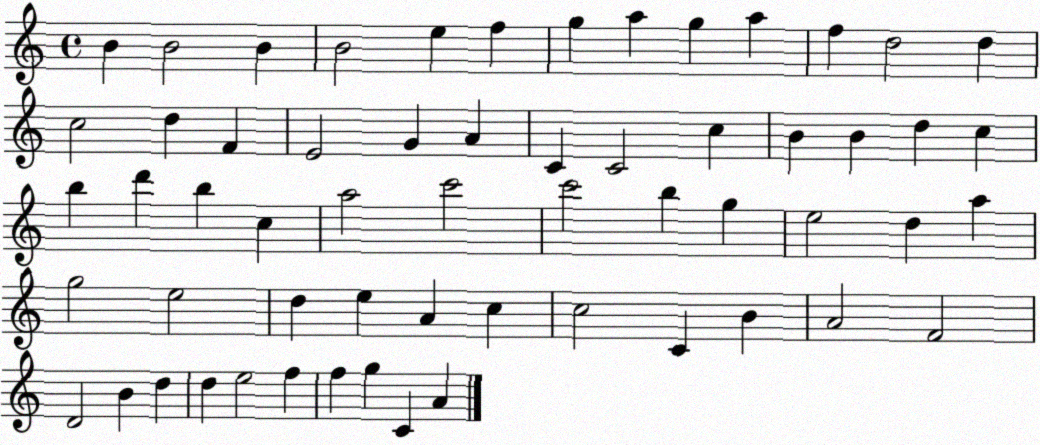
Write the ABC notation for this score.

X:1
T:
M:C
L:1/8
K:C
B2 B4 B2 | B4 e2 f2 | g2 a2 g2 a2 | f2 d4 d2 |
c4 d2 F2 | E4 G2 A2 | C2 C4 c2 | B2 B2 d2 c2 |
b2 d'2 b2 c2 | a4 c'4 | c'4 b2 g2 | e4 d2 a2 |
g4 e4 | d2 e2 A2 c2 | c4 C2 B2 | A4 F4 |
D4 B2 d2 | d2 e4 f2 | f2 g2 C2 A2 |]